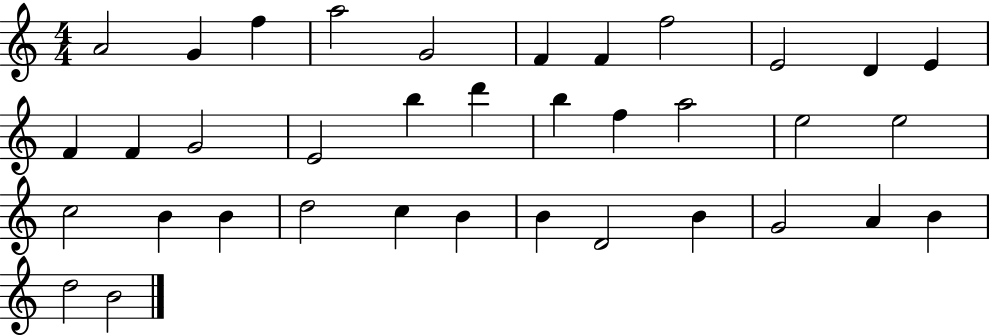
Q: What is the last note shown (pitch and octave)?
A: B4